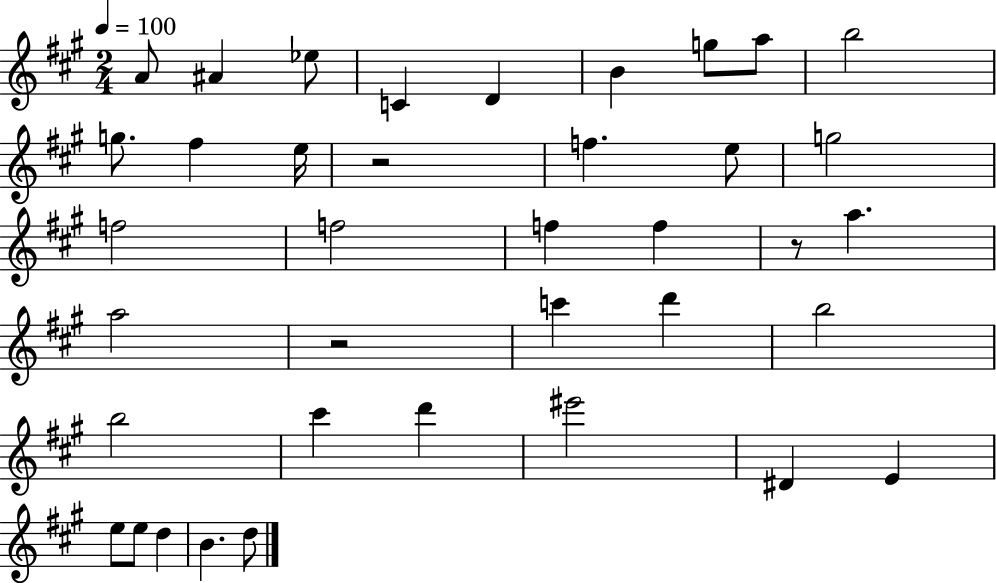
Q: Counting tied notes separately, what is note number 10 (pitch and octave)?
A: G5